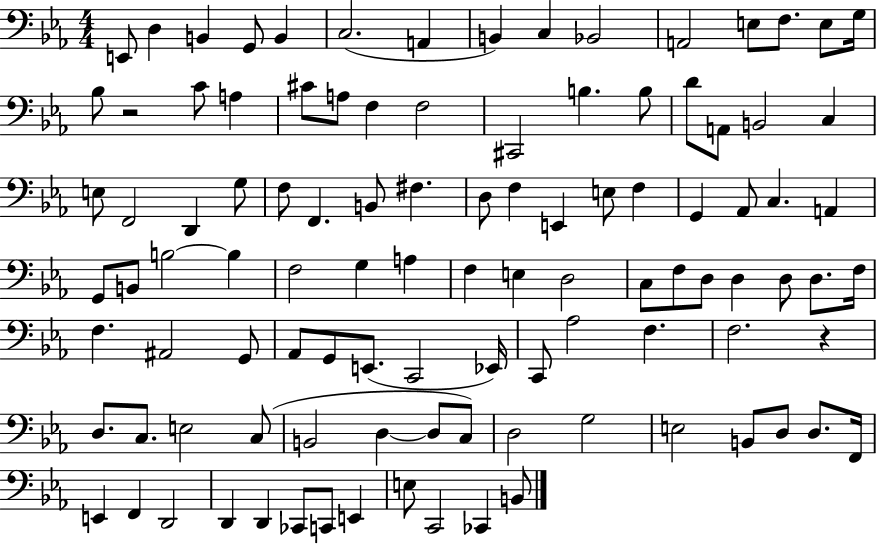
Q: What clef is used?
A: bass